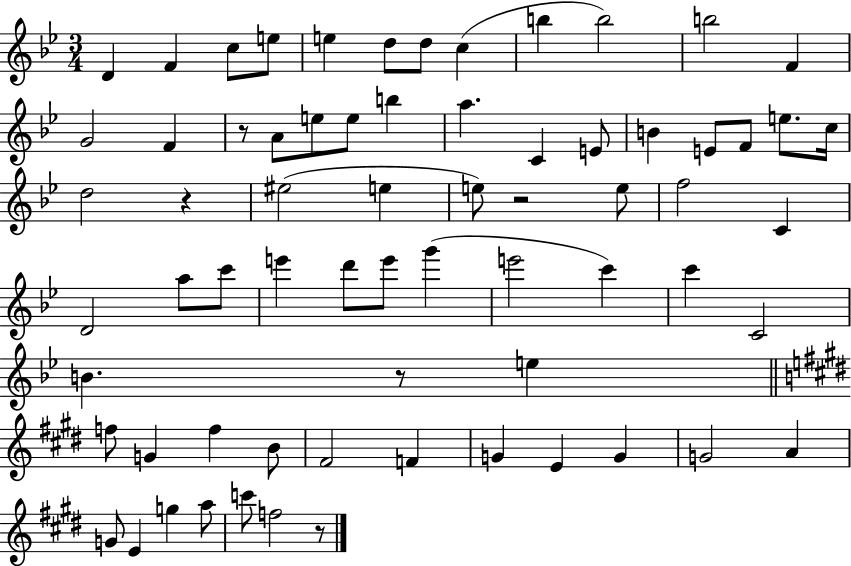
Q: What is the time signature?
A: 3/4